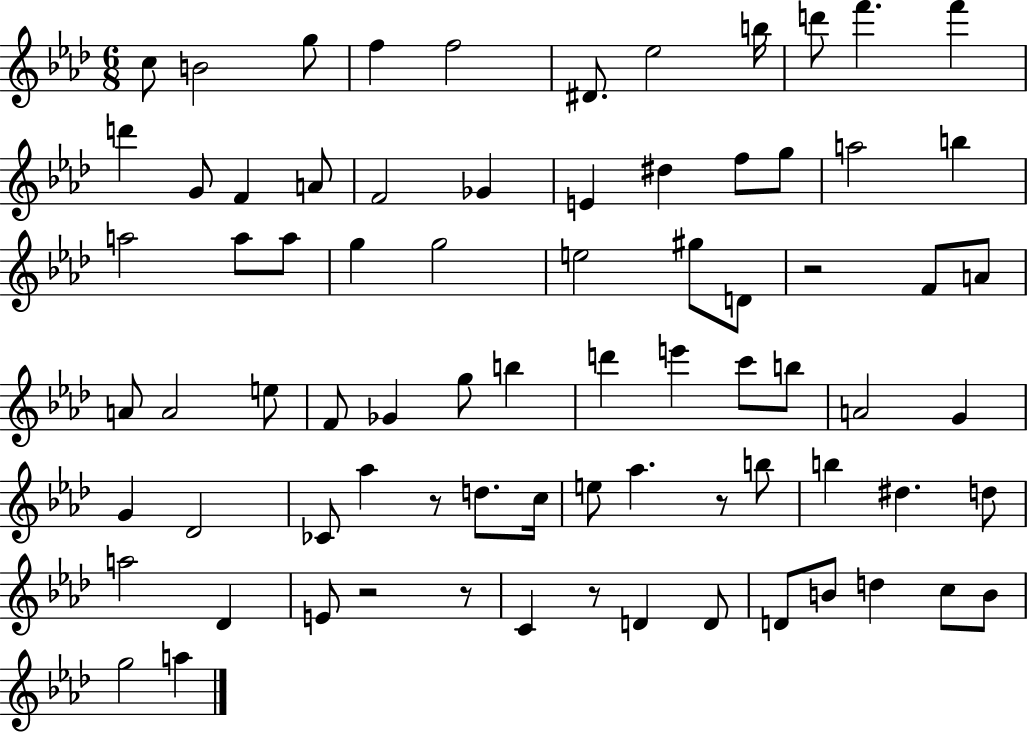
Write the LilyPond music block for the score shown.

{
  \clef treble
  \numericTimeSignature
  \time 6/8
  \key aes \major
  c''8 b'2 g''8 | f''4 f''2 | dis'8. ees''2 b''16 | d'''8 f'''4. f'''4 | \break d'''4 g'8 f'4 a'8 | f'2 ges'4 | e'4 dis''4 f''8 g''8 | a''2 b''4 | \break a''2 a''8 a''8 | g''4 g''2 | e''2 gis''8 d'8 | r2 f'8 a'8 | \break a'8 a'2 e''8 | f'8 ges'4 g''8 b''4 | d'''4 e'''4 c'''8 b''8 | a'2 g'4 | \break g'4 des'2 | ces'8 aes''4 r8 d''8. c''16 | e''8 aes''4. r8 b''8 | b''4 dis''4. d''8 | \break a''2 des'4 | e'8 r2 r8 | c'4 r8 d'4 d'8 | d'8 b'8 d''4 c''8 b'8 | \break g''2 a''4 | \bar "|."
}